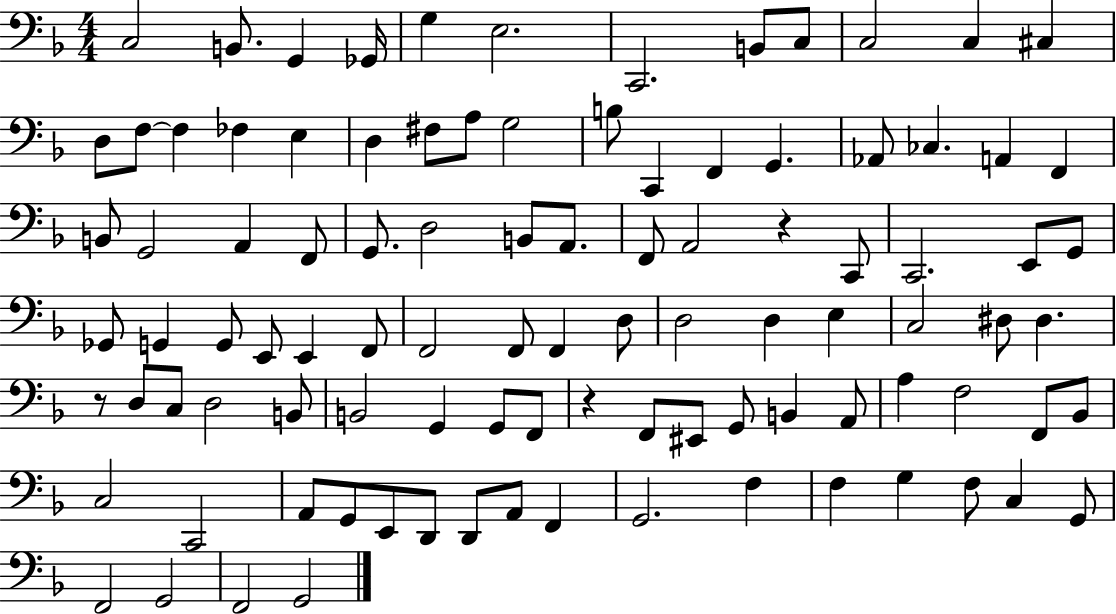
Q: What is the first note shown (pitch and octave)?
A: C3